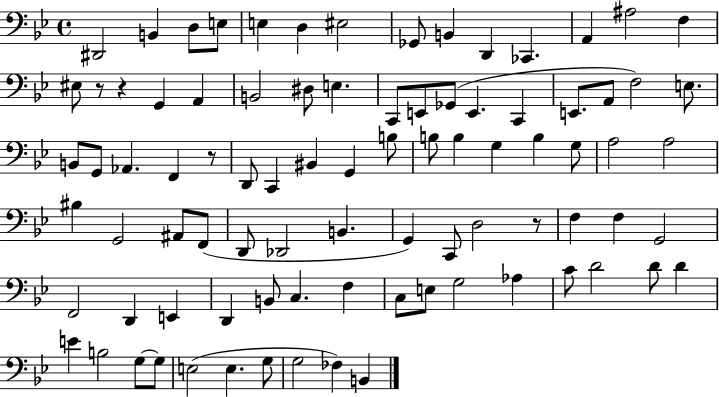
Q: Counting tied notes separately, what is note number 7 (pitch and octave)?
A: E#3